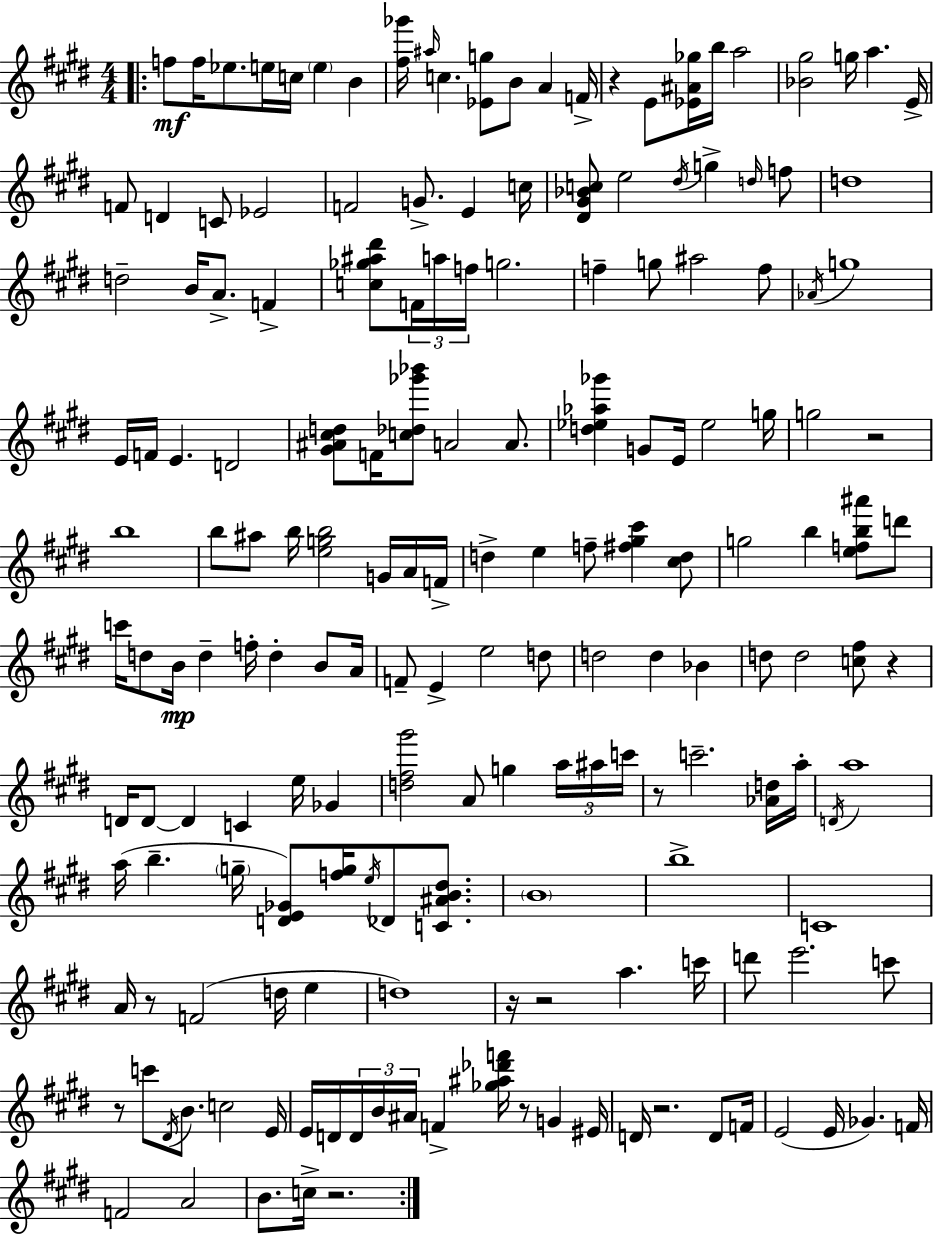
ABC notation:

X:1
T:
M:4/4
L:1/8
K:E
|: !mf!=f =f/2 _e3/2 =e/2 =c/2 =e2 B2 | [f_g']/2 {^a/2} =c3 [_E=g] B =A2 !accent!=F/2 | z2 E [_E^A_g]/2 b/2 =a4 | [_Bg]4 =g/2 a3 !accent!E/2 |
=F =D2 =C _E4 | =F4 !accent!=G3/2 E2 =c/2 | [DG_B=c] e4 {/d/2} !accent!=g2 {=d/2} =f | =d8 |
!tenuto!=d4 B/2 !accent!A3/2 !accent!=F2 | [=c_g^ad'] (3=F/2 =a/2 =f/2 =g6 | !tenuto!=f2 =g ^a4 =f | {/_A/2} =g8 |
E/2 =F/2 E3 =D4 | [G^Ac=d] =F/2 [=c_d_g'_b'] =A4 =A3/2 | [=d_e_a_g']2 =G =E/2 _e4 =g/2 | =g4 z4 |
b8 | b ^a b/2 [e=gb]4 =G/2 =A/2 !accent!=F/2 | !accent!=d2 e2 !tenuto!=f [^fgc']2 [c=d] | =g4 b2 [e=fb^a'] =d' |
=c'/2 =d !mp!B/2 !tenuto!=d2 .=f/2 .=d2 B A/2 | !tenuto!=F !accent!E2 e4 =d | =d4 =d2 _B2 | =d =d4 [=cf] z2 |
=D/2 =D- =D2 =C2 e/2 _G2 | [=dfg']4 A =g2 (3a/2 ^a/2 =c'/2 | z !tenuto!=c'6 [_A=d]/2 .=a/2 | {/=D/2} a8 |
(a/2 !tenuto!b3 !tenuto!=g/2 [=DE_G]) [=f=g]/2 {/e/2} _D [=C^AB^d]3/2 | B8 | !accent!b8 | =C8 |
A/2 z (=F4 =d/2 e2 | =d8) | z/2 z4 a3 =c'/2 | =d' e'6 =c' |
z =c' {/D/2} B3/2 =c4 E/2 | E/2 =D/2 (3=D/2 B/2 ^A/2 !accent!=F2 [_g^a_d'=f']/2 z =G2 ^E/2 | =D/2 z6 =D =F/2 | (E4 E/2 _G3) =F/2 |
=F4 A4 | B3/2 !accent!=c/2 z6 :|